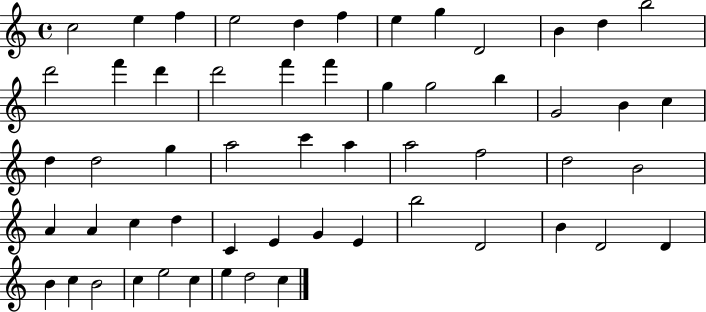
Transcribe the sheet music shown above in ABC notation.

X:1
T:
M:C
L:1/8
K:C
c4 e2 f2 | e4 d2 f2 | e2 g2 D4 | B2 d2 b4 |
d'4 f'2 d'2 | d'4 f'2 f'2 | g2 g4 b2 | G4 B2 c2 |
d2 d4 g2 | a4 c'2 a2 | a4 f4 | d4 B4 |
A2 A2 c2 d2 | C2 E2 G2 E2 | b4 D4 | B2 D4 D2 |
B2 c2 B4 | c2 e4 c2 | e2 d4 c2 |]